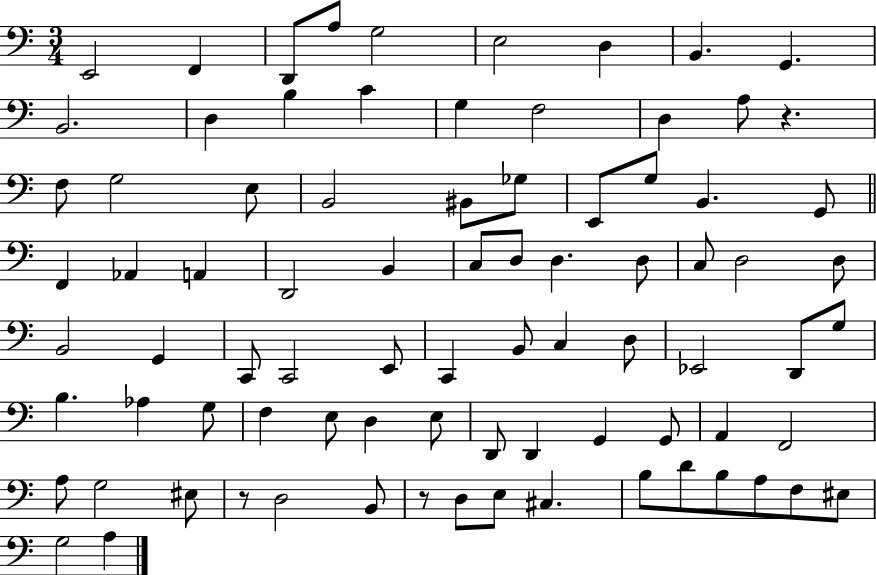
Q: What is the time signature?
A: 3/4